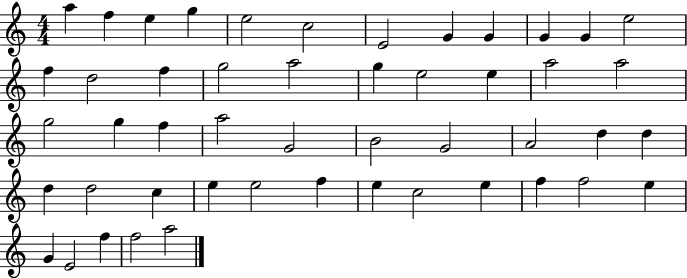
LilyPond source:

{
  \clef treble
  \numericTimeSignature
  \time 4/4
  \key c \major
  a''4 f''4 e''4 g''4 | e''2 c''2 | e'2 g'4 g'4 | g'4 g'4 e''2 | \break f''4 d''2 f''4 | g''2 a''2 | g''4 e''2 e''4 | a''2 a''2 | \break g''2 g''4 f''4 | a''2 g'2 | b'2 g'2 | a'2 d''4 d''4 | \break d''4 d''2 c''4 | e''4 e''2 f''4 | e''4 c''2 e''4 | f''4 f''2 e''4 | \break g'4 e'2 f''4 | f''2 a''2 | \bar "|."
}